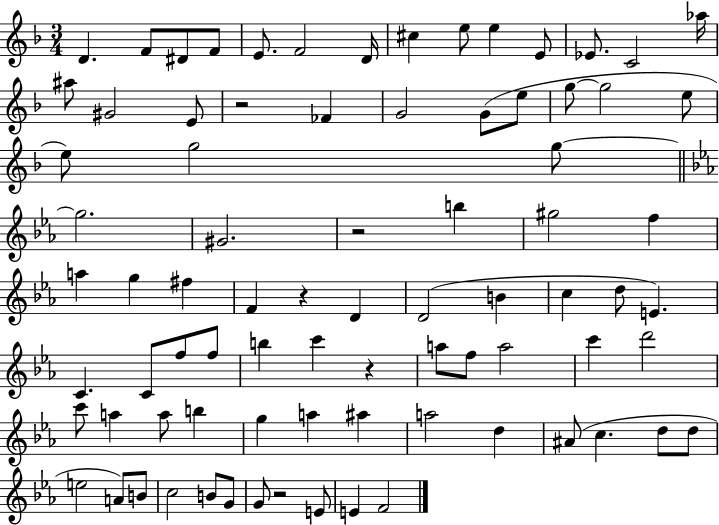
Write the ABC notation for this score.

X:1
T:
M:3/4
L:1/8
K:F
D3 F ^D F | E3/2 F4 D/2 | ^c2 e e2 E | _E3/2 C4 _a/2 |
^a ^G4 E | z4 _F2 | G4 (G e | g- g4 e |
e) g4 g- ||
K:Cm
g6 | ^G6 | z4 =b2 | ^g4 f2 |
=a2 g2 ^f2 | F2 z2 D2 | (D4 =B2 | c2 d =E3) |
C3 C f f | =b2 c'2 z2 | =a f =a4 | c'2 d'4 |
c' =a2 =a =b2 | g2 =a2 ^a2 | =a4 d2 | (^A c3 d d |
=e4 =A) =B | c4 =B G | G z4 =E | =E2 F4 |]